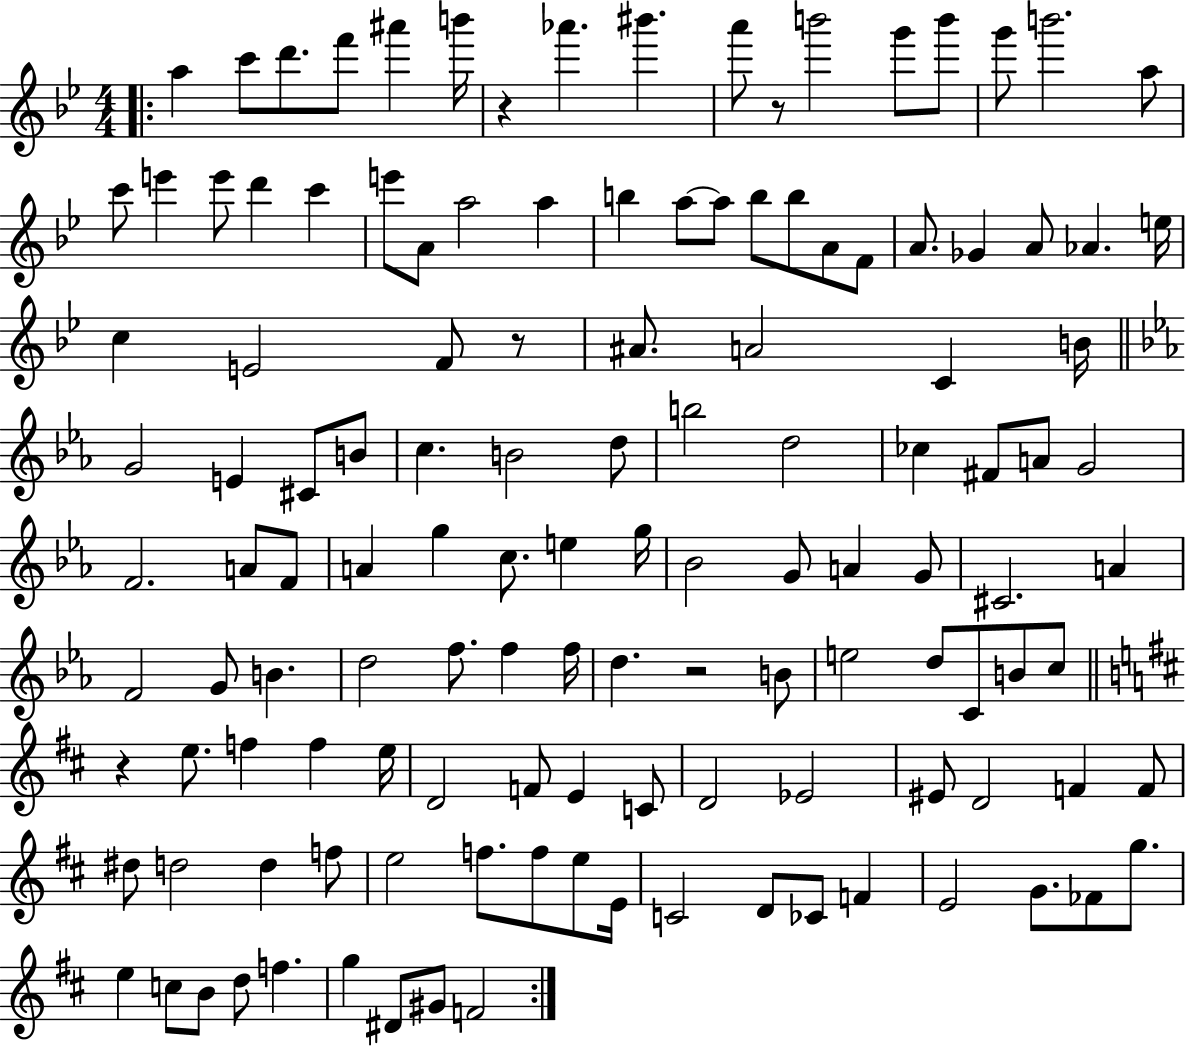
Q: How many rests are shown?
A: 5